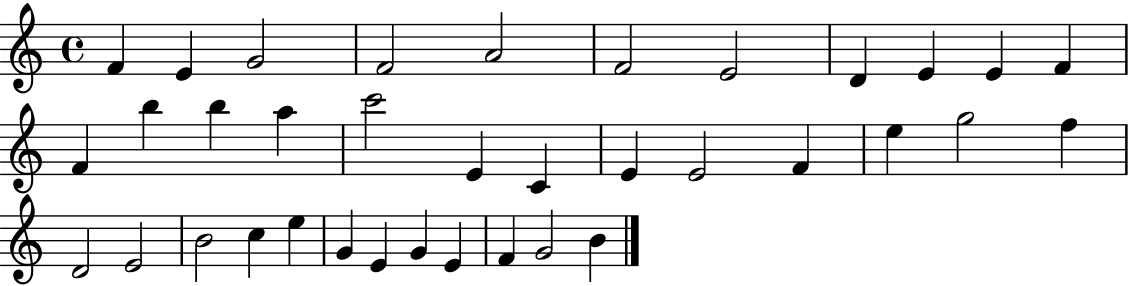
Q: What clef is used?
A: treble